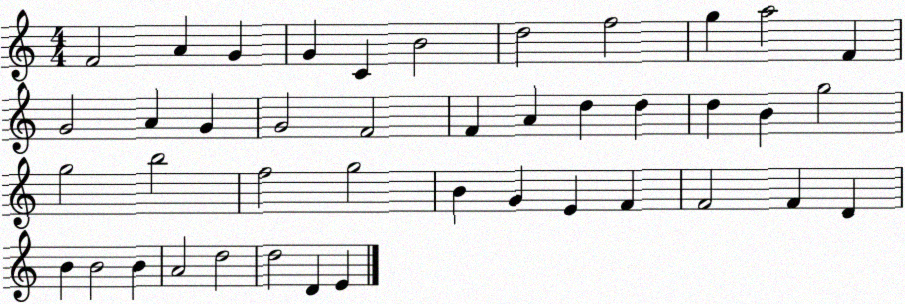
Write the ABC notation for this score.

X:1
T:
M:4/4
L:1/8
K:C
F4 A2 G2 | G2 C2 B4 | d4 f4 | g2 a4 F2 |
G4 A2 G2 | G4 F4 | F2 A2 d2 d2 | d2 B2 g4 |
g4 b4 | f4 g4 | B2 G2 E2 F2 | F4 F2 D2 |
B2 B4 B2 | A4 d4 | d4 D2 E2 |]